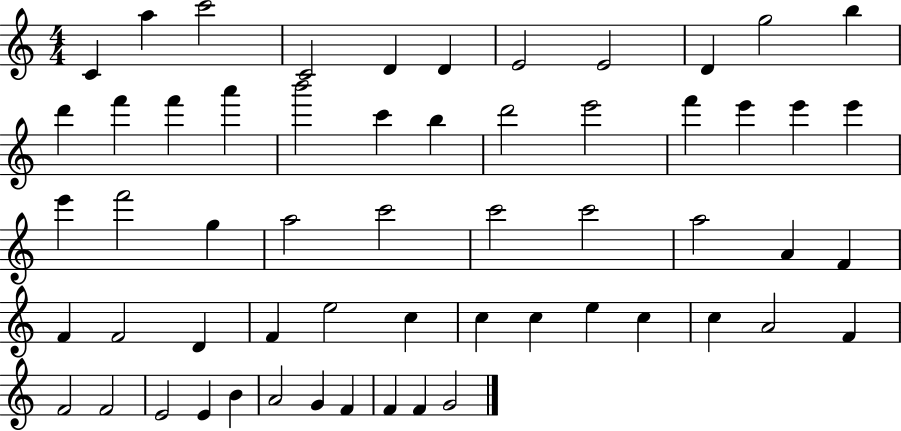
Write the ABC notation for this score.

X:1
T:
M:4/4
L:1/8
K:C
C2 a2 c'4 | C4 D2 D2 | E4 E4 | D2 g4 b2 |
d'2 f'2 f'2 a'2 | b'4 c'2 b2 | d'4 e'4 | f'2 e'2 e'2 e'2 |
e'2 f'4 g2 | a4 c'4 | c'4 c'4 | a4 A2 F2 |
F2 F4 D2 | F2 e4 c2 | c2 c2 e2 c2 | c2 A4 F2 |
F4 F4 | E4 E2 B2 | A4 G2 F2 | F2 F2 G4 |]